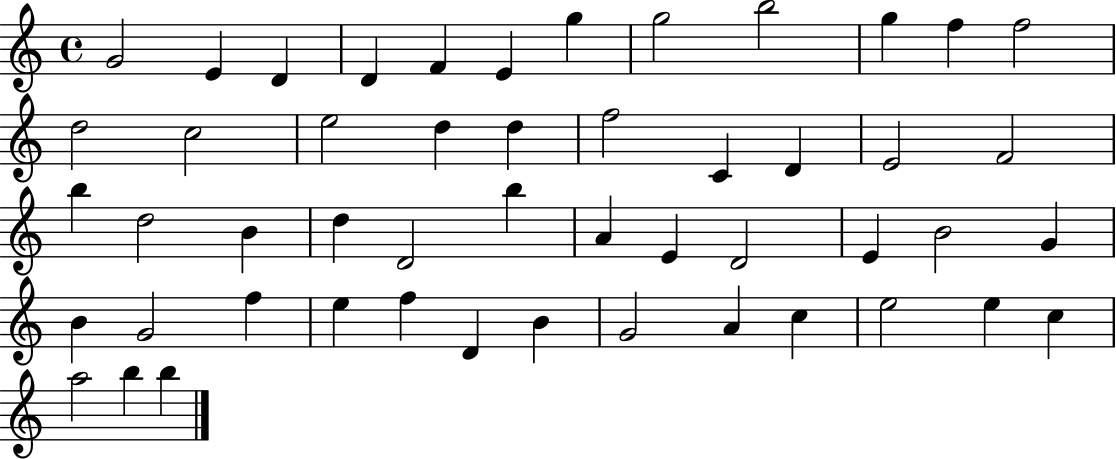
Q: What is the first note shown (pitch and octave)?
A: G4